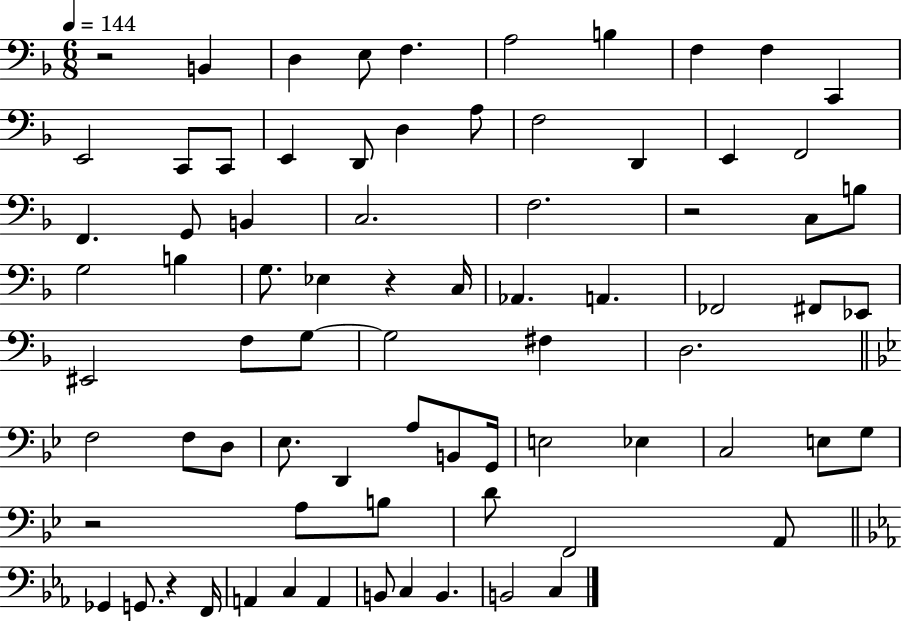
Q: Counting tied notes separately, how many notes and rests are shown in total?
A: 77